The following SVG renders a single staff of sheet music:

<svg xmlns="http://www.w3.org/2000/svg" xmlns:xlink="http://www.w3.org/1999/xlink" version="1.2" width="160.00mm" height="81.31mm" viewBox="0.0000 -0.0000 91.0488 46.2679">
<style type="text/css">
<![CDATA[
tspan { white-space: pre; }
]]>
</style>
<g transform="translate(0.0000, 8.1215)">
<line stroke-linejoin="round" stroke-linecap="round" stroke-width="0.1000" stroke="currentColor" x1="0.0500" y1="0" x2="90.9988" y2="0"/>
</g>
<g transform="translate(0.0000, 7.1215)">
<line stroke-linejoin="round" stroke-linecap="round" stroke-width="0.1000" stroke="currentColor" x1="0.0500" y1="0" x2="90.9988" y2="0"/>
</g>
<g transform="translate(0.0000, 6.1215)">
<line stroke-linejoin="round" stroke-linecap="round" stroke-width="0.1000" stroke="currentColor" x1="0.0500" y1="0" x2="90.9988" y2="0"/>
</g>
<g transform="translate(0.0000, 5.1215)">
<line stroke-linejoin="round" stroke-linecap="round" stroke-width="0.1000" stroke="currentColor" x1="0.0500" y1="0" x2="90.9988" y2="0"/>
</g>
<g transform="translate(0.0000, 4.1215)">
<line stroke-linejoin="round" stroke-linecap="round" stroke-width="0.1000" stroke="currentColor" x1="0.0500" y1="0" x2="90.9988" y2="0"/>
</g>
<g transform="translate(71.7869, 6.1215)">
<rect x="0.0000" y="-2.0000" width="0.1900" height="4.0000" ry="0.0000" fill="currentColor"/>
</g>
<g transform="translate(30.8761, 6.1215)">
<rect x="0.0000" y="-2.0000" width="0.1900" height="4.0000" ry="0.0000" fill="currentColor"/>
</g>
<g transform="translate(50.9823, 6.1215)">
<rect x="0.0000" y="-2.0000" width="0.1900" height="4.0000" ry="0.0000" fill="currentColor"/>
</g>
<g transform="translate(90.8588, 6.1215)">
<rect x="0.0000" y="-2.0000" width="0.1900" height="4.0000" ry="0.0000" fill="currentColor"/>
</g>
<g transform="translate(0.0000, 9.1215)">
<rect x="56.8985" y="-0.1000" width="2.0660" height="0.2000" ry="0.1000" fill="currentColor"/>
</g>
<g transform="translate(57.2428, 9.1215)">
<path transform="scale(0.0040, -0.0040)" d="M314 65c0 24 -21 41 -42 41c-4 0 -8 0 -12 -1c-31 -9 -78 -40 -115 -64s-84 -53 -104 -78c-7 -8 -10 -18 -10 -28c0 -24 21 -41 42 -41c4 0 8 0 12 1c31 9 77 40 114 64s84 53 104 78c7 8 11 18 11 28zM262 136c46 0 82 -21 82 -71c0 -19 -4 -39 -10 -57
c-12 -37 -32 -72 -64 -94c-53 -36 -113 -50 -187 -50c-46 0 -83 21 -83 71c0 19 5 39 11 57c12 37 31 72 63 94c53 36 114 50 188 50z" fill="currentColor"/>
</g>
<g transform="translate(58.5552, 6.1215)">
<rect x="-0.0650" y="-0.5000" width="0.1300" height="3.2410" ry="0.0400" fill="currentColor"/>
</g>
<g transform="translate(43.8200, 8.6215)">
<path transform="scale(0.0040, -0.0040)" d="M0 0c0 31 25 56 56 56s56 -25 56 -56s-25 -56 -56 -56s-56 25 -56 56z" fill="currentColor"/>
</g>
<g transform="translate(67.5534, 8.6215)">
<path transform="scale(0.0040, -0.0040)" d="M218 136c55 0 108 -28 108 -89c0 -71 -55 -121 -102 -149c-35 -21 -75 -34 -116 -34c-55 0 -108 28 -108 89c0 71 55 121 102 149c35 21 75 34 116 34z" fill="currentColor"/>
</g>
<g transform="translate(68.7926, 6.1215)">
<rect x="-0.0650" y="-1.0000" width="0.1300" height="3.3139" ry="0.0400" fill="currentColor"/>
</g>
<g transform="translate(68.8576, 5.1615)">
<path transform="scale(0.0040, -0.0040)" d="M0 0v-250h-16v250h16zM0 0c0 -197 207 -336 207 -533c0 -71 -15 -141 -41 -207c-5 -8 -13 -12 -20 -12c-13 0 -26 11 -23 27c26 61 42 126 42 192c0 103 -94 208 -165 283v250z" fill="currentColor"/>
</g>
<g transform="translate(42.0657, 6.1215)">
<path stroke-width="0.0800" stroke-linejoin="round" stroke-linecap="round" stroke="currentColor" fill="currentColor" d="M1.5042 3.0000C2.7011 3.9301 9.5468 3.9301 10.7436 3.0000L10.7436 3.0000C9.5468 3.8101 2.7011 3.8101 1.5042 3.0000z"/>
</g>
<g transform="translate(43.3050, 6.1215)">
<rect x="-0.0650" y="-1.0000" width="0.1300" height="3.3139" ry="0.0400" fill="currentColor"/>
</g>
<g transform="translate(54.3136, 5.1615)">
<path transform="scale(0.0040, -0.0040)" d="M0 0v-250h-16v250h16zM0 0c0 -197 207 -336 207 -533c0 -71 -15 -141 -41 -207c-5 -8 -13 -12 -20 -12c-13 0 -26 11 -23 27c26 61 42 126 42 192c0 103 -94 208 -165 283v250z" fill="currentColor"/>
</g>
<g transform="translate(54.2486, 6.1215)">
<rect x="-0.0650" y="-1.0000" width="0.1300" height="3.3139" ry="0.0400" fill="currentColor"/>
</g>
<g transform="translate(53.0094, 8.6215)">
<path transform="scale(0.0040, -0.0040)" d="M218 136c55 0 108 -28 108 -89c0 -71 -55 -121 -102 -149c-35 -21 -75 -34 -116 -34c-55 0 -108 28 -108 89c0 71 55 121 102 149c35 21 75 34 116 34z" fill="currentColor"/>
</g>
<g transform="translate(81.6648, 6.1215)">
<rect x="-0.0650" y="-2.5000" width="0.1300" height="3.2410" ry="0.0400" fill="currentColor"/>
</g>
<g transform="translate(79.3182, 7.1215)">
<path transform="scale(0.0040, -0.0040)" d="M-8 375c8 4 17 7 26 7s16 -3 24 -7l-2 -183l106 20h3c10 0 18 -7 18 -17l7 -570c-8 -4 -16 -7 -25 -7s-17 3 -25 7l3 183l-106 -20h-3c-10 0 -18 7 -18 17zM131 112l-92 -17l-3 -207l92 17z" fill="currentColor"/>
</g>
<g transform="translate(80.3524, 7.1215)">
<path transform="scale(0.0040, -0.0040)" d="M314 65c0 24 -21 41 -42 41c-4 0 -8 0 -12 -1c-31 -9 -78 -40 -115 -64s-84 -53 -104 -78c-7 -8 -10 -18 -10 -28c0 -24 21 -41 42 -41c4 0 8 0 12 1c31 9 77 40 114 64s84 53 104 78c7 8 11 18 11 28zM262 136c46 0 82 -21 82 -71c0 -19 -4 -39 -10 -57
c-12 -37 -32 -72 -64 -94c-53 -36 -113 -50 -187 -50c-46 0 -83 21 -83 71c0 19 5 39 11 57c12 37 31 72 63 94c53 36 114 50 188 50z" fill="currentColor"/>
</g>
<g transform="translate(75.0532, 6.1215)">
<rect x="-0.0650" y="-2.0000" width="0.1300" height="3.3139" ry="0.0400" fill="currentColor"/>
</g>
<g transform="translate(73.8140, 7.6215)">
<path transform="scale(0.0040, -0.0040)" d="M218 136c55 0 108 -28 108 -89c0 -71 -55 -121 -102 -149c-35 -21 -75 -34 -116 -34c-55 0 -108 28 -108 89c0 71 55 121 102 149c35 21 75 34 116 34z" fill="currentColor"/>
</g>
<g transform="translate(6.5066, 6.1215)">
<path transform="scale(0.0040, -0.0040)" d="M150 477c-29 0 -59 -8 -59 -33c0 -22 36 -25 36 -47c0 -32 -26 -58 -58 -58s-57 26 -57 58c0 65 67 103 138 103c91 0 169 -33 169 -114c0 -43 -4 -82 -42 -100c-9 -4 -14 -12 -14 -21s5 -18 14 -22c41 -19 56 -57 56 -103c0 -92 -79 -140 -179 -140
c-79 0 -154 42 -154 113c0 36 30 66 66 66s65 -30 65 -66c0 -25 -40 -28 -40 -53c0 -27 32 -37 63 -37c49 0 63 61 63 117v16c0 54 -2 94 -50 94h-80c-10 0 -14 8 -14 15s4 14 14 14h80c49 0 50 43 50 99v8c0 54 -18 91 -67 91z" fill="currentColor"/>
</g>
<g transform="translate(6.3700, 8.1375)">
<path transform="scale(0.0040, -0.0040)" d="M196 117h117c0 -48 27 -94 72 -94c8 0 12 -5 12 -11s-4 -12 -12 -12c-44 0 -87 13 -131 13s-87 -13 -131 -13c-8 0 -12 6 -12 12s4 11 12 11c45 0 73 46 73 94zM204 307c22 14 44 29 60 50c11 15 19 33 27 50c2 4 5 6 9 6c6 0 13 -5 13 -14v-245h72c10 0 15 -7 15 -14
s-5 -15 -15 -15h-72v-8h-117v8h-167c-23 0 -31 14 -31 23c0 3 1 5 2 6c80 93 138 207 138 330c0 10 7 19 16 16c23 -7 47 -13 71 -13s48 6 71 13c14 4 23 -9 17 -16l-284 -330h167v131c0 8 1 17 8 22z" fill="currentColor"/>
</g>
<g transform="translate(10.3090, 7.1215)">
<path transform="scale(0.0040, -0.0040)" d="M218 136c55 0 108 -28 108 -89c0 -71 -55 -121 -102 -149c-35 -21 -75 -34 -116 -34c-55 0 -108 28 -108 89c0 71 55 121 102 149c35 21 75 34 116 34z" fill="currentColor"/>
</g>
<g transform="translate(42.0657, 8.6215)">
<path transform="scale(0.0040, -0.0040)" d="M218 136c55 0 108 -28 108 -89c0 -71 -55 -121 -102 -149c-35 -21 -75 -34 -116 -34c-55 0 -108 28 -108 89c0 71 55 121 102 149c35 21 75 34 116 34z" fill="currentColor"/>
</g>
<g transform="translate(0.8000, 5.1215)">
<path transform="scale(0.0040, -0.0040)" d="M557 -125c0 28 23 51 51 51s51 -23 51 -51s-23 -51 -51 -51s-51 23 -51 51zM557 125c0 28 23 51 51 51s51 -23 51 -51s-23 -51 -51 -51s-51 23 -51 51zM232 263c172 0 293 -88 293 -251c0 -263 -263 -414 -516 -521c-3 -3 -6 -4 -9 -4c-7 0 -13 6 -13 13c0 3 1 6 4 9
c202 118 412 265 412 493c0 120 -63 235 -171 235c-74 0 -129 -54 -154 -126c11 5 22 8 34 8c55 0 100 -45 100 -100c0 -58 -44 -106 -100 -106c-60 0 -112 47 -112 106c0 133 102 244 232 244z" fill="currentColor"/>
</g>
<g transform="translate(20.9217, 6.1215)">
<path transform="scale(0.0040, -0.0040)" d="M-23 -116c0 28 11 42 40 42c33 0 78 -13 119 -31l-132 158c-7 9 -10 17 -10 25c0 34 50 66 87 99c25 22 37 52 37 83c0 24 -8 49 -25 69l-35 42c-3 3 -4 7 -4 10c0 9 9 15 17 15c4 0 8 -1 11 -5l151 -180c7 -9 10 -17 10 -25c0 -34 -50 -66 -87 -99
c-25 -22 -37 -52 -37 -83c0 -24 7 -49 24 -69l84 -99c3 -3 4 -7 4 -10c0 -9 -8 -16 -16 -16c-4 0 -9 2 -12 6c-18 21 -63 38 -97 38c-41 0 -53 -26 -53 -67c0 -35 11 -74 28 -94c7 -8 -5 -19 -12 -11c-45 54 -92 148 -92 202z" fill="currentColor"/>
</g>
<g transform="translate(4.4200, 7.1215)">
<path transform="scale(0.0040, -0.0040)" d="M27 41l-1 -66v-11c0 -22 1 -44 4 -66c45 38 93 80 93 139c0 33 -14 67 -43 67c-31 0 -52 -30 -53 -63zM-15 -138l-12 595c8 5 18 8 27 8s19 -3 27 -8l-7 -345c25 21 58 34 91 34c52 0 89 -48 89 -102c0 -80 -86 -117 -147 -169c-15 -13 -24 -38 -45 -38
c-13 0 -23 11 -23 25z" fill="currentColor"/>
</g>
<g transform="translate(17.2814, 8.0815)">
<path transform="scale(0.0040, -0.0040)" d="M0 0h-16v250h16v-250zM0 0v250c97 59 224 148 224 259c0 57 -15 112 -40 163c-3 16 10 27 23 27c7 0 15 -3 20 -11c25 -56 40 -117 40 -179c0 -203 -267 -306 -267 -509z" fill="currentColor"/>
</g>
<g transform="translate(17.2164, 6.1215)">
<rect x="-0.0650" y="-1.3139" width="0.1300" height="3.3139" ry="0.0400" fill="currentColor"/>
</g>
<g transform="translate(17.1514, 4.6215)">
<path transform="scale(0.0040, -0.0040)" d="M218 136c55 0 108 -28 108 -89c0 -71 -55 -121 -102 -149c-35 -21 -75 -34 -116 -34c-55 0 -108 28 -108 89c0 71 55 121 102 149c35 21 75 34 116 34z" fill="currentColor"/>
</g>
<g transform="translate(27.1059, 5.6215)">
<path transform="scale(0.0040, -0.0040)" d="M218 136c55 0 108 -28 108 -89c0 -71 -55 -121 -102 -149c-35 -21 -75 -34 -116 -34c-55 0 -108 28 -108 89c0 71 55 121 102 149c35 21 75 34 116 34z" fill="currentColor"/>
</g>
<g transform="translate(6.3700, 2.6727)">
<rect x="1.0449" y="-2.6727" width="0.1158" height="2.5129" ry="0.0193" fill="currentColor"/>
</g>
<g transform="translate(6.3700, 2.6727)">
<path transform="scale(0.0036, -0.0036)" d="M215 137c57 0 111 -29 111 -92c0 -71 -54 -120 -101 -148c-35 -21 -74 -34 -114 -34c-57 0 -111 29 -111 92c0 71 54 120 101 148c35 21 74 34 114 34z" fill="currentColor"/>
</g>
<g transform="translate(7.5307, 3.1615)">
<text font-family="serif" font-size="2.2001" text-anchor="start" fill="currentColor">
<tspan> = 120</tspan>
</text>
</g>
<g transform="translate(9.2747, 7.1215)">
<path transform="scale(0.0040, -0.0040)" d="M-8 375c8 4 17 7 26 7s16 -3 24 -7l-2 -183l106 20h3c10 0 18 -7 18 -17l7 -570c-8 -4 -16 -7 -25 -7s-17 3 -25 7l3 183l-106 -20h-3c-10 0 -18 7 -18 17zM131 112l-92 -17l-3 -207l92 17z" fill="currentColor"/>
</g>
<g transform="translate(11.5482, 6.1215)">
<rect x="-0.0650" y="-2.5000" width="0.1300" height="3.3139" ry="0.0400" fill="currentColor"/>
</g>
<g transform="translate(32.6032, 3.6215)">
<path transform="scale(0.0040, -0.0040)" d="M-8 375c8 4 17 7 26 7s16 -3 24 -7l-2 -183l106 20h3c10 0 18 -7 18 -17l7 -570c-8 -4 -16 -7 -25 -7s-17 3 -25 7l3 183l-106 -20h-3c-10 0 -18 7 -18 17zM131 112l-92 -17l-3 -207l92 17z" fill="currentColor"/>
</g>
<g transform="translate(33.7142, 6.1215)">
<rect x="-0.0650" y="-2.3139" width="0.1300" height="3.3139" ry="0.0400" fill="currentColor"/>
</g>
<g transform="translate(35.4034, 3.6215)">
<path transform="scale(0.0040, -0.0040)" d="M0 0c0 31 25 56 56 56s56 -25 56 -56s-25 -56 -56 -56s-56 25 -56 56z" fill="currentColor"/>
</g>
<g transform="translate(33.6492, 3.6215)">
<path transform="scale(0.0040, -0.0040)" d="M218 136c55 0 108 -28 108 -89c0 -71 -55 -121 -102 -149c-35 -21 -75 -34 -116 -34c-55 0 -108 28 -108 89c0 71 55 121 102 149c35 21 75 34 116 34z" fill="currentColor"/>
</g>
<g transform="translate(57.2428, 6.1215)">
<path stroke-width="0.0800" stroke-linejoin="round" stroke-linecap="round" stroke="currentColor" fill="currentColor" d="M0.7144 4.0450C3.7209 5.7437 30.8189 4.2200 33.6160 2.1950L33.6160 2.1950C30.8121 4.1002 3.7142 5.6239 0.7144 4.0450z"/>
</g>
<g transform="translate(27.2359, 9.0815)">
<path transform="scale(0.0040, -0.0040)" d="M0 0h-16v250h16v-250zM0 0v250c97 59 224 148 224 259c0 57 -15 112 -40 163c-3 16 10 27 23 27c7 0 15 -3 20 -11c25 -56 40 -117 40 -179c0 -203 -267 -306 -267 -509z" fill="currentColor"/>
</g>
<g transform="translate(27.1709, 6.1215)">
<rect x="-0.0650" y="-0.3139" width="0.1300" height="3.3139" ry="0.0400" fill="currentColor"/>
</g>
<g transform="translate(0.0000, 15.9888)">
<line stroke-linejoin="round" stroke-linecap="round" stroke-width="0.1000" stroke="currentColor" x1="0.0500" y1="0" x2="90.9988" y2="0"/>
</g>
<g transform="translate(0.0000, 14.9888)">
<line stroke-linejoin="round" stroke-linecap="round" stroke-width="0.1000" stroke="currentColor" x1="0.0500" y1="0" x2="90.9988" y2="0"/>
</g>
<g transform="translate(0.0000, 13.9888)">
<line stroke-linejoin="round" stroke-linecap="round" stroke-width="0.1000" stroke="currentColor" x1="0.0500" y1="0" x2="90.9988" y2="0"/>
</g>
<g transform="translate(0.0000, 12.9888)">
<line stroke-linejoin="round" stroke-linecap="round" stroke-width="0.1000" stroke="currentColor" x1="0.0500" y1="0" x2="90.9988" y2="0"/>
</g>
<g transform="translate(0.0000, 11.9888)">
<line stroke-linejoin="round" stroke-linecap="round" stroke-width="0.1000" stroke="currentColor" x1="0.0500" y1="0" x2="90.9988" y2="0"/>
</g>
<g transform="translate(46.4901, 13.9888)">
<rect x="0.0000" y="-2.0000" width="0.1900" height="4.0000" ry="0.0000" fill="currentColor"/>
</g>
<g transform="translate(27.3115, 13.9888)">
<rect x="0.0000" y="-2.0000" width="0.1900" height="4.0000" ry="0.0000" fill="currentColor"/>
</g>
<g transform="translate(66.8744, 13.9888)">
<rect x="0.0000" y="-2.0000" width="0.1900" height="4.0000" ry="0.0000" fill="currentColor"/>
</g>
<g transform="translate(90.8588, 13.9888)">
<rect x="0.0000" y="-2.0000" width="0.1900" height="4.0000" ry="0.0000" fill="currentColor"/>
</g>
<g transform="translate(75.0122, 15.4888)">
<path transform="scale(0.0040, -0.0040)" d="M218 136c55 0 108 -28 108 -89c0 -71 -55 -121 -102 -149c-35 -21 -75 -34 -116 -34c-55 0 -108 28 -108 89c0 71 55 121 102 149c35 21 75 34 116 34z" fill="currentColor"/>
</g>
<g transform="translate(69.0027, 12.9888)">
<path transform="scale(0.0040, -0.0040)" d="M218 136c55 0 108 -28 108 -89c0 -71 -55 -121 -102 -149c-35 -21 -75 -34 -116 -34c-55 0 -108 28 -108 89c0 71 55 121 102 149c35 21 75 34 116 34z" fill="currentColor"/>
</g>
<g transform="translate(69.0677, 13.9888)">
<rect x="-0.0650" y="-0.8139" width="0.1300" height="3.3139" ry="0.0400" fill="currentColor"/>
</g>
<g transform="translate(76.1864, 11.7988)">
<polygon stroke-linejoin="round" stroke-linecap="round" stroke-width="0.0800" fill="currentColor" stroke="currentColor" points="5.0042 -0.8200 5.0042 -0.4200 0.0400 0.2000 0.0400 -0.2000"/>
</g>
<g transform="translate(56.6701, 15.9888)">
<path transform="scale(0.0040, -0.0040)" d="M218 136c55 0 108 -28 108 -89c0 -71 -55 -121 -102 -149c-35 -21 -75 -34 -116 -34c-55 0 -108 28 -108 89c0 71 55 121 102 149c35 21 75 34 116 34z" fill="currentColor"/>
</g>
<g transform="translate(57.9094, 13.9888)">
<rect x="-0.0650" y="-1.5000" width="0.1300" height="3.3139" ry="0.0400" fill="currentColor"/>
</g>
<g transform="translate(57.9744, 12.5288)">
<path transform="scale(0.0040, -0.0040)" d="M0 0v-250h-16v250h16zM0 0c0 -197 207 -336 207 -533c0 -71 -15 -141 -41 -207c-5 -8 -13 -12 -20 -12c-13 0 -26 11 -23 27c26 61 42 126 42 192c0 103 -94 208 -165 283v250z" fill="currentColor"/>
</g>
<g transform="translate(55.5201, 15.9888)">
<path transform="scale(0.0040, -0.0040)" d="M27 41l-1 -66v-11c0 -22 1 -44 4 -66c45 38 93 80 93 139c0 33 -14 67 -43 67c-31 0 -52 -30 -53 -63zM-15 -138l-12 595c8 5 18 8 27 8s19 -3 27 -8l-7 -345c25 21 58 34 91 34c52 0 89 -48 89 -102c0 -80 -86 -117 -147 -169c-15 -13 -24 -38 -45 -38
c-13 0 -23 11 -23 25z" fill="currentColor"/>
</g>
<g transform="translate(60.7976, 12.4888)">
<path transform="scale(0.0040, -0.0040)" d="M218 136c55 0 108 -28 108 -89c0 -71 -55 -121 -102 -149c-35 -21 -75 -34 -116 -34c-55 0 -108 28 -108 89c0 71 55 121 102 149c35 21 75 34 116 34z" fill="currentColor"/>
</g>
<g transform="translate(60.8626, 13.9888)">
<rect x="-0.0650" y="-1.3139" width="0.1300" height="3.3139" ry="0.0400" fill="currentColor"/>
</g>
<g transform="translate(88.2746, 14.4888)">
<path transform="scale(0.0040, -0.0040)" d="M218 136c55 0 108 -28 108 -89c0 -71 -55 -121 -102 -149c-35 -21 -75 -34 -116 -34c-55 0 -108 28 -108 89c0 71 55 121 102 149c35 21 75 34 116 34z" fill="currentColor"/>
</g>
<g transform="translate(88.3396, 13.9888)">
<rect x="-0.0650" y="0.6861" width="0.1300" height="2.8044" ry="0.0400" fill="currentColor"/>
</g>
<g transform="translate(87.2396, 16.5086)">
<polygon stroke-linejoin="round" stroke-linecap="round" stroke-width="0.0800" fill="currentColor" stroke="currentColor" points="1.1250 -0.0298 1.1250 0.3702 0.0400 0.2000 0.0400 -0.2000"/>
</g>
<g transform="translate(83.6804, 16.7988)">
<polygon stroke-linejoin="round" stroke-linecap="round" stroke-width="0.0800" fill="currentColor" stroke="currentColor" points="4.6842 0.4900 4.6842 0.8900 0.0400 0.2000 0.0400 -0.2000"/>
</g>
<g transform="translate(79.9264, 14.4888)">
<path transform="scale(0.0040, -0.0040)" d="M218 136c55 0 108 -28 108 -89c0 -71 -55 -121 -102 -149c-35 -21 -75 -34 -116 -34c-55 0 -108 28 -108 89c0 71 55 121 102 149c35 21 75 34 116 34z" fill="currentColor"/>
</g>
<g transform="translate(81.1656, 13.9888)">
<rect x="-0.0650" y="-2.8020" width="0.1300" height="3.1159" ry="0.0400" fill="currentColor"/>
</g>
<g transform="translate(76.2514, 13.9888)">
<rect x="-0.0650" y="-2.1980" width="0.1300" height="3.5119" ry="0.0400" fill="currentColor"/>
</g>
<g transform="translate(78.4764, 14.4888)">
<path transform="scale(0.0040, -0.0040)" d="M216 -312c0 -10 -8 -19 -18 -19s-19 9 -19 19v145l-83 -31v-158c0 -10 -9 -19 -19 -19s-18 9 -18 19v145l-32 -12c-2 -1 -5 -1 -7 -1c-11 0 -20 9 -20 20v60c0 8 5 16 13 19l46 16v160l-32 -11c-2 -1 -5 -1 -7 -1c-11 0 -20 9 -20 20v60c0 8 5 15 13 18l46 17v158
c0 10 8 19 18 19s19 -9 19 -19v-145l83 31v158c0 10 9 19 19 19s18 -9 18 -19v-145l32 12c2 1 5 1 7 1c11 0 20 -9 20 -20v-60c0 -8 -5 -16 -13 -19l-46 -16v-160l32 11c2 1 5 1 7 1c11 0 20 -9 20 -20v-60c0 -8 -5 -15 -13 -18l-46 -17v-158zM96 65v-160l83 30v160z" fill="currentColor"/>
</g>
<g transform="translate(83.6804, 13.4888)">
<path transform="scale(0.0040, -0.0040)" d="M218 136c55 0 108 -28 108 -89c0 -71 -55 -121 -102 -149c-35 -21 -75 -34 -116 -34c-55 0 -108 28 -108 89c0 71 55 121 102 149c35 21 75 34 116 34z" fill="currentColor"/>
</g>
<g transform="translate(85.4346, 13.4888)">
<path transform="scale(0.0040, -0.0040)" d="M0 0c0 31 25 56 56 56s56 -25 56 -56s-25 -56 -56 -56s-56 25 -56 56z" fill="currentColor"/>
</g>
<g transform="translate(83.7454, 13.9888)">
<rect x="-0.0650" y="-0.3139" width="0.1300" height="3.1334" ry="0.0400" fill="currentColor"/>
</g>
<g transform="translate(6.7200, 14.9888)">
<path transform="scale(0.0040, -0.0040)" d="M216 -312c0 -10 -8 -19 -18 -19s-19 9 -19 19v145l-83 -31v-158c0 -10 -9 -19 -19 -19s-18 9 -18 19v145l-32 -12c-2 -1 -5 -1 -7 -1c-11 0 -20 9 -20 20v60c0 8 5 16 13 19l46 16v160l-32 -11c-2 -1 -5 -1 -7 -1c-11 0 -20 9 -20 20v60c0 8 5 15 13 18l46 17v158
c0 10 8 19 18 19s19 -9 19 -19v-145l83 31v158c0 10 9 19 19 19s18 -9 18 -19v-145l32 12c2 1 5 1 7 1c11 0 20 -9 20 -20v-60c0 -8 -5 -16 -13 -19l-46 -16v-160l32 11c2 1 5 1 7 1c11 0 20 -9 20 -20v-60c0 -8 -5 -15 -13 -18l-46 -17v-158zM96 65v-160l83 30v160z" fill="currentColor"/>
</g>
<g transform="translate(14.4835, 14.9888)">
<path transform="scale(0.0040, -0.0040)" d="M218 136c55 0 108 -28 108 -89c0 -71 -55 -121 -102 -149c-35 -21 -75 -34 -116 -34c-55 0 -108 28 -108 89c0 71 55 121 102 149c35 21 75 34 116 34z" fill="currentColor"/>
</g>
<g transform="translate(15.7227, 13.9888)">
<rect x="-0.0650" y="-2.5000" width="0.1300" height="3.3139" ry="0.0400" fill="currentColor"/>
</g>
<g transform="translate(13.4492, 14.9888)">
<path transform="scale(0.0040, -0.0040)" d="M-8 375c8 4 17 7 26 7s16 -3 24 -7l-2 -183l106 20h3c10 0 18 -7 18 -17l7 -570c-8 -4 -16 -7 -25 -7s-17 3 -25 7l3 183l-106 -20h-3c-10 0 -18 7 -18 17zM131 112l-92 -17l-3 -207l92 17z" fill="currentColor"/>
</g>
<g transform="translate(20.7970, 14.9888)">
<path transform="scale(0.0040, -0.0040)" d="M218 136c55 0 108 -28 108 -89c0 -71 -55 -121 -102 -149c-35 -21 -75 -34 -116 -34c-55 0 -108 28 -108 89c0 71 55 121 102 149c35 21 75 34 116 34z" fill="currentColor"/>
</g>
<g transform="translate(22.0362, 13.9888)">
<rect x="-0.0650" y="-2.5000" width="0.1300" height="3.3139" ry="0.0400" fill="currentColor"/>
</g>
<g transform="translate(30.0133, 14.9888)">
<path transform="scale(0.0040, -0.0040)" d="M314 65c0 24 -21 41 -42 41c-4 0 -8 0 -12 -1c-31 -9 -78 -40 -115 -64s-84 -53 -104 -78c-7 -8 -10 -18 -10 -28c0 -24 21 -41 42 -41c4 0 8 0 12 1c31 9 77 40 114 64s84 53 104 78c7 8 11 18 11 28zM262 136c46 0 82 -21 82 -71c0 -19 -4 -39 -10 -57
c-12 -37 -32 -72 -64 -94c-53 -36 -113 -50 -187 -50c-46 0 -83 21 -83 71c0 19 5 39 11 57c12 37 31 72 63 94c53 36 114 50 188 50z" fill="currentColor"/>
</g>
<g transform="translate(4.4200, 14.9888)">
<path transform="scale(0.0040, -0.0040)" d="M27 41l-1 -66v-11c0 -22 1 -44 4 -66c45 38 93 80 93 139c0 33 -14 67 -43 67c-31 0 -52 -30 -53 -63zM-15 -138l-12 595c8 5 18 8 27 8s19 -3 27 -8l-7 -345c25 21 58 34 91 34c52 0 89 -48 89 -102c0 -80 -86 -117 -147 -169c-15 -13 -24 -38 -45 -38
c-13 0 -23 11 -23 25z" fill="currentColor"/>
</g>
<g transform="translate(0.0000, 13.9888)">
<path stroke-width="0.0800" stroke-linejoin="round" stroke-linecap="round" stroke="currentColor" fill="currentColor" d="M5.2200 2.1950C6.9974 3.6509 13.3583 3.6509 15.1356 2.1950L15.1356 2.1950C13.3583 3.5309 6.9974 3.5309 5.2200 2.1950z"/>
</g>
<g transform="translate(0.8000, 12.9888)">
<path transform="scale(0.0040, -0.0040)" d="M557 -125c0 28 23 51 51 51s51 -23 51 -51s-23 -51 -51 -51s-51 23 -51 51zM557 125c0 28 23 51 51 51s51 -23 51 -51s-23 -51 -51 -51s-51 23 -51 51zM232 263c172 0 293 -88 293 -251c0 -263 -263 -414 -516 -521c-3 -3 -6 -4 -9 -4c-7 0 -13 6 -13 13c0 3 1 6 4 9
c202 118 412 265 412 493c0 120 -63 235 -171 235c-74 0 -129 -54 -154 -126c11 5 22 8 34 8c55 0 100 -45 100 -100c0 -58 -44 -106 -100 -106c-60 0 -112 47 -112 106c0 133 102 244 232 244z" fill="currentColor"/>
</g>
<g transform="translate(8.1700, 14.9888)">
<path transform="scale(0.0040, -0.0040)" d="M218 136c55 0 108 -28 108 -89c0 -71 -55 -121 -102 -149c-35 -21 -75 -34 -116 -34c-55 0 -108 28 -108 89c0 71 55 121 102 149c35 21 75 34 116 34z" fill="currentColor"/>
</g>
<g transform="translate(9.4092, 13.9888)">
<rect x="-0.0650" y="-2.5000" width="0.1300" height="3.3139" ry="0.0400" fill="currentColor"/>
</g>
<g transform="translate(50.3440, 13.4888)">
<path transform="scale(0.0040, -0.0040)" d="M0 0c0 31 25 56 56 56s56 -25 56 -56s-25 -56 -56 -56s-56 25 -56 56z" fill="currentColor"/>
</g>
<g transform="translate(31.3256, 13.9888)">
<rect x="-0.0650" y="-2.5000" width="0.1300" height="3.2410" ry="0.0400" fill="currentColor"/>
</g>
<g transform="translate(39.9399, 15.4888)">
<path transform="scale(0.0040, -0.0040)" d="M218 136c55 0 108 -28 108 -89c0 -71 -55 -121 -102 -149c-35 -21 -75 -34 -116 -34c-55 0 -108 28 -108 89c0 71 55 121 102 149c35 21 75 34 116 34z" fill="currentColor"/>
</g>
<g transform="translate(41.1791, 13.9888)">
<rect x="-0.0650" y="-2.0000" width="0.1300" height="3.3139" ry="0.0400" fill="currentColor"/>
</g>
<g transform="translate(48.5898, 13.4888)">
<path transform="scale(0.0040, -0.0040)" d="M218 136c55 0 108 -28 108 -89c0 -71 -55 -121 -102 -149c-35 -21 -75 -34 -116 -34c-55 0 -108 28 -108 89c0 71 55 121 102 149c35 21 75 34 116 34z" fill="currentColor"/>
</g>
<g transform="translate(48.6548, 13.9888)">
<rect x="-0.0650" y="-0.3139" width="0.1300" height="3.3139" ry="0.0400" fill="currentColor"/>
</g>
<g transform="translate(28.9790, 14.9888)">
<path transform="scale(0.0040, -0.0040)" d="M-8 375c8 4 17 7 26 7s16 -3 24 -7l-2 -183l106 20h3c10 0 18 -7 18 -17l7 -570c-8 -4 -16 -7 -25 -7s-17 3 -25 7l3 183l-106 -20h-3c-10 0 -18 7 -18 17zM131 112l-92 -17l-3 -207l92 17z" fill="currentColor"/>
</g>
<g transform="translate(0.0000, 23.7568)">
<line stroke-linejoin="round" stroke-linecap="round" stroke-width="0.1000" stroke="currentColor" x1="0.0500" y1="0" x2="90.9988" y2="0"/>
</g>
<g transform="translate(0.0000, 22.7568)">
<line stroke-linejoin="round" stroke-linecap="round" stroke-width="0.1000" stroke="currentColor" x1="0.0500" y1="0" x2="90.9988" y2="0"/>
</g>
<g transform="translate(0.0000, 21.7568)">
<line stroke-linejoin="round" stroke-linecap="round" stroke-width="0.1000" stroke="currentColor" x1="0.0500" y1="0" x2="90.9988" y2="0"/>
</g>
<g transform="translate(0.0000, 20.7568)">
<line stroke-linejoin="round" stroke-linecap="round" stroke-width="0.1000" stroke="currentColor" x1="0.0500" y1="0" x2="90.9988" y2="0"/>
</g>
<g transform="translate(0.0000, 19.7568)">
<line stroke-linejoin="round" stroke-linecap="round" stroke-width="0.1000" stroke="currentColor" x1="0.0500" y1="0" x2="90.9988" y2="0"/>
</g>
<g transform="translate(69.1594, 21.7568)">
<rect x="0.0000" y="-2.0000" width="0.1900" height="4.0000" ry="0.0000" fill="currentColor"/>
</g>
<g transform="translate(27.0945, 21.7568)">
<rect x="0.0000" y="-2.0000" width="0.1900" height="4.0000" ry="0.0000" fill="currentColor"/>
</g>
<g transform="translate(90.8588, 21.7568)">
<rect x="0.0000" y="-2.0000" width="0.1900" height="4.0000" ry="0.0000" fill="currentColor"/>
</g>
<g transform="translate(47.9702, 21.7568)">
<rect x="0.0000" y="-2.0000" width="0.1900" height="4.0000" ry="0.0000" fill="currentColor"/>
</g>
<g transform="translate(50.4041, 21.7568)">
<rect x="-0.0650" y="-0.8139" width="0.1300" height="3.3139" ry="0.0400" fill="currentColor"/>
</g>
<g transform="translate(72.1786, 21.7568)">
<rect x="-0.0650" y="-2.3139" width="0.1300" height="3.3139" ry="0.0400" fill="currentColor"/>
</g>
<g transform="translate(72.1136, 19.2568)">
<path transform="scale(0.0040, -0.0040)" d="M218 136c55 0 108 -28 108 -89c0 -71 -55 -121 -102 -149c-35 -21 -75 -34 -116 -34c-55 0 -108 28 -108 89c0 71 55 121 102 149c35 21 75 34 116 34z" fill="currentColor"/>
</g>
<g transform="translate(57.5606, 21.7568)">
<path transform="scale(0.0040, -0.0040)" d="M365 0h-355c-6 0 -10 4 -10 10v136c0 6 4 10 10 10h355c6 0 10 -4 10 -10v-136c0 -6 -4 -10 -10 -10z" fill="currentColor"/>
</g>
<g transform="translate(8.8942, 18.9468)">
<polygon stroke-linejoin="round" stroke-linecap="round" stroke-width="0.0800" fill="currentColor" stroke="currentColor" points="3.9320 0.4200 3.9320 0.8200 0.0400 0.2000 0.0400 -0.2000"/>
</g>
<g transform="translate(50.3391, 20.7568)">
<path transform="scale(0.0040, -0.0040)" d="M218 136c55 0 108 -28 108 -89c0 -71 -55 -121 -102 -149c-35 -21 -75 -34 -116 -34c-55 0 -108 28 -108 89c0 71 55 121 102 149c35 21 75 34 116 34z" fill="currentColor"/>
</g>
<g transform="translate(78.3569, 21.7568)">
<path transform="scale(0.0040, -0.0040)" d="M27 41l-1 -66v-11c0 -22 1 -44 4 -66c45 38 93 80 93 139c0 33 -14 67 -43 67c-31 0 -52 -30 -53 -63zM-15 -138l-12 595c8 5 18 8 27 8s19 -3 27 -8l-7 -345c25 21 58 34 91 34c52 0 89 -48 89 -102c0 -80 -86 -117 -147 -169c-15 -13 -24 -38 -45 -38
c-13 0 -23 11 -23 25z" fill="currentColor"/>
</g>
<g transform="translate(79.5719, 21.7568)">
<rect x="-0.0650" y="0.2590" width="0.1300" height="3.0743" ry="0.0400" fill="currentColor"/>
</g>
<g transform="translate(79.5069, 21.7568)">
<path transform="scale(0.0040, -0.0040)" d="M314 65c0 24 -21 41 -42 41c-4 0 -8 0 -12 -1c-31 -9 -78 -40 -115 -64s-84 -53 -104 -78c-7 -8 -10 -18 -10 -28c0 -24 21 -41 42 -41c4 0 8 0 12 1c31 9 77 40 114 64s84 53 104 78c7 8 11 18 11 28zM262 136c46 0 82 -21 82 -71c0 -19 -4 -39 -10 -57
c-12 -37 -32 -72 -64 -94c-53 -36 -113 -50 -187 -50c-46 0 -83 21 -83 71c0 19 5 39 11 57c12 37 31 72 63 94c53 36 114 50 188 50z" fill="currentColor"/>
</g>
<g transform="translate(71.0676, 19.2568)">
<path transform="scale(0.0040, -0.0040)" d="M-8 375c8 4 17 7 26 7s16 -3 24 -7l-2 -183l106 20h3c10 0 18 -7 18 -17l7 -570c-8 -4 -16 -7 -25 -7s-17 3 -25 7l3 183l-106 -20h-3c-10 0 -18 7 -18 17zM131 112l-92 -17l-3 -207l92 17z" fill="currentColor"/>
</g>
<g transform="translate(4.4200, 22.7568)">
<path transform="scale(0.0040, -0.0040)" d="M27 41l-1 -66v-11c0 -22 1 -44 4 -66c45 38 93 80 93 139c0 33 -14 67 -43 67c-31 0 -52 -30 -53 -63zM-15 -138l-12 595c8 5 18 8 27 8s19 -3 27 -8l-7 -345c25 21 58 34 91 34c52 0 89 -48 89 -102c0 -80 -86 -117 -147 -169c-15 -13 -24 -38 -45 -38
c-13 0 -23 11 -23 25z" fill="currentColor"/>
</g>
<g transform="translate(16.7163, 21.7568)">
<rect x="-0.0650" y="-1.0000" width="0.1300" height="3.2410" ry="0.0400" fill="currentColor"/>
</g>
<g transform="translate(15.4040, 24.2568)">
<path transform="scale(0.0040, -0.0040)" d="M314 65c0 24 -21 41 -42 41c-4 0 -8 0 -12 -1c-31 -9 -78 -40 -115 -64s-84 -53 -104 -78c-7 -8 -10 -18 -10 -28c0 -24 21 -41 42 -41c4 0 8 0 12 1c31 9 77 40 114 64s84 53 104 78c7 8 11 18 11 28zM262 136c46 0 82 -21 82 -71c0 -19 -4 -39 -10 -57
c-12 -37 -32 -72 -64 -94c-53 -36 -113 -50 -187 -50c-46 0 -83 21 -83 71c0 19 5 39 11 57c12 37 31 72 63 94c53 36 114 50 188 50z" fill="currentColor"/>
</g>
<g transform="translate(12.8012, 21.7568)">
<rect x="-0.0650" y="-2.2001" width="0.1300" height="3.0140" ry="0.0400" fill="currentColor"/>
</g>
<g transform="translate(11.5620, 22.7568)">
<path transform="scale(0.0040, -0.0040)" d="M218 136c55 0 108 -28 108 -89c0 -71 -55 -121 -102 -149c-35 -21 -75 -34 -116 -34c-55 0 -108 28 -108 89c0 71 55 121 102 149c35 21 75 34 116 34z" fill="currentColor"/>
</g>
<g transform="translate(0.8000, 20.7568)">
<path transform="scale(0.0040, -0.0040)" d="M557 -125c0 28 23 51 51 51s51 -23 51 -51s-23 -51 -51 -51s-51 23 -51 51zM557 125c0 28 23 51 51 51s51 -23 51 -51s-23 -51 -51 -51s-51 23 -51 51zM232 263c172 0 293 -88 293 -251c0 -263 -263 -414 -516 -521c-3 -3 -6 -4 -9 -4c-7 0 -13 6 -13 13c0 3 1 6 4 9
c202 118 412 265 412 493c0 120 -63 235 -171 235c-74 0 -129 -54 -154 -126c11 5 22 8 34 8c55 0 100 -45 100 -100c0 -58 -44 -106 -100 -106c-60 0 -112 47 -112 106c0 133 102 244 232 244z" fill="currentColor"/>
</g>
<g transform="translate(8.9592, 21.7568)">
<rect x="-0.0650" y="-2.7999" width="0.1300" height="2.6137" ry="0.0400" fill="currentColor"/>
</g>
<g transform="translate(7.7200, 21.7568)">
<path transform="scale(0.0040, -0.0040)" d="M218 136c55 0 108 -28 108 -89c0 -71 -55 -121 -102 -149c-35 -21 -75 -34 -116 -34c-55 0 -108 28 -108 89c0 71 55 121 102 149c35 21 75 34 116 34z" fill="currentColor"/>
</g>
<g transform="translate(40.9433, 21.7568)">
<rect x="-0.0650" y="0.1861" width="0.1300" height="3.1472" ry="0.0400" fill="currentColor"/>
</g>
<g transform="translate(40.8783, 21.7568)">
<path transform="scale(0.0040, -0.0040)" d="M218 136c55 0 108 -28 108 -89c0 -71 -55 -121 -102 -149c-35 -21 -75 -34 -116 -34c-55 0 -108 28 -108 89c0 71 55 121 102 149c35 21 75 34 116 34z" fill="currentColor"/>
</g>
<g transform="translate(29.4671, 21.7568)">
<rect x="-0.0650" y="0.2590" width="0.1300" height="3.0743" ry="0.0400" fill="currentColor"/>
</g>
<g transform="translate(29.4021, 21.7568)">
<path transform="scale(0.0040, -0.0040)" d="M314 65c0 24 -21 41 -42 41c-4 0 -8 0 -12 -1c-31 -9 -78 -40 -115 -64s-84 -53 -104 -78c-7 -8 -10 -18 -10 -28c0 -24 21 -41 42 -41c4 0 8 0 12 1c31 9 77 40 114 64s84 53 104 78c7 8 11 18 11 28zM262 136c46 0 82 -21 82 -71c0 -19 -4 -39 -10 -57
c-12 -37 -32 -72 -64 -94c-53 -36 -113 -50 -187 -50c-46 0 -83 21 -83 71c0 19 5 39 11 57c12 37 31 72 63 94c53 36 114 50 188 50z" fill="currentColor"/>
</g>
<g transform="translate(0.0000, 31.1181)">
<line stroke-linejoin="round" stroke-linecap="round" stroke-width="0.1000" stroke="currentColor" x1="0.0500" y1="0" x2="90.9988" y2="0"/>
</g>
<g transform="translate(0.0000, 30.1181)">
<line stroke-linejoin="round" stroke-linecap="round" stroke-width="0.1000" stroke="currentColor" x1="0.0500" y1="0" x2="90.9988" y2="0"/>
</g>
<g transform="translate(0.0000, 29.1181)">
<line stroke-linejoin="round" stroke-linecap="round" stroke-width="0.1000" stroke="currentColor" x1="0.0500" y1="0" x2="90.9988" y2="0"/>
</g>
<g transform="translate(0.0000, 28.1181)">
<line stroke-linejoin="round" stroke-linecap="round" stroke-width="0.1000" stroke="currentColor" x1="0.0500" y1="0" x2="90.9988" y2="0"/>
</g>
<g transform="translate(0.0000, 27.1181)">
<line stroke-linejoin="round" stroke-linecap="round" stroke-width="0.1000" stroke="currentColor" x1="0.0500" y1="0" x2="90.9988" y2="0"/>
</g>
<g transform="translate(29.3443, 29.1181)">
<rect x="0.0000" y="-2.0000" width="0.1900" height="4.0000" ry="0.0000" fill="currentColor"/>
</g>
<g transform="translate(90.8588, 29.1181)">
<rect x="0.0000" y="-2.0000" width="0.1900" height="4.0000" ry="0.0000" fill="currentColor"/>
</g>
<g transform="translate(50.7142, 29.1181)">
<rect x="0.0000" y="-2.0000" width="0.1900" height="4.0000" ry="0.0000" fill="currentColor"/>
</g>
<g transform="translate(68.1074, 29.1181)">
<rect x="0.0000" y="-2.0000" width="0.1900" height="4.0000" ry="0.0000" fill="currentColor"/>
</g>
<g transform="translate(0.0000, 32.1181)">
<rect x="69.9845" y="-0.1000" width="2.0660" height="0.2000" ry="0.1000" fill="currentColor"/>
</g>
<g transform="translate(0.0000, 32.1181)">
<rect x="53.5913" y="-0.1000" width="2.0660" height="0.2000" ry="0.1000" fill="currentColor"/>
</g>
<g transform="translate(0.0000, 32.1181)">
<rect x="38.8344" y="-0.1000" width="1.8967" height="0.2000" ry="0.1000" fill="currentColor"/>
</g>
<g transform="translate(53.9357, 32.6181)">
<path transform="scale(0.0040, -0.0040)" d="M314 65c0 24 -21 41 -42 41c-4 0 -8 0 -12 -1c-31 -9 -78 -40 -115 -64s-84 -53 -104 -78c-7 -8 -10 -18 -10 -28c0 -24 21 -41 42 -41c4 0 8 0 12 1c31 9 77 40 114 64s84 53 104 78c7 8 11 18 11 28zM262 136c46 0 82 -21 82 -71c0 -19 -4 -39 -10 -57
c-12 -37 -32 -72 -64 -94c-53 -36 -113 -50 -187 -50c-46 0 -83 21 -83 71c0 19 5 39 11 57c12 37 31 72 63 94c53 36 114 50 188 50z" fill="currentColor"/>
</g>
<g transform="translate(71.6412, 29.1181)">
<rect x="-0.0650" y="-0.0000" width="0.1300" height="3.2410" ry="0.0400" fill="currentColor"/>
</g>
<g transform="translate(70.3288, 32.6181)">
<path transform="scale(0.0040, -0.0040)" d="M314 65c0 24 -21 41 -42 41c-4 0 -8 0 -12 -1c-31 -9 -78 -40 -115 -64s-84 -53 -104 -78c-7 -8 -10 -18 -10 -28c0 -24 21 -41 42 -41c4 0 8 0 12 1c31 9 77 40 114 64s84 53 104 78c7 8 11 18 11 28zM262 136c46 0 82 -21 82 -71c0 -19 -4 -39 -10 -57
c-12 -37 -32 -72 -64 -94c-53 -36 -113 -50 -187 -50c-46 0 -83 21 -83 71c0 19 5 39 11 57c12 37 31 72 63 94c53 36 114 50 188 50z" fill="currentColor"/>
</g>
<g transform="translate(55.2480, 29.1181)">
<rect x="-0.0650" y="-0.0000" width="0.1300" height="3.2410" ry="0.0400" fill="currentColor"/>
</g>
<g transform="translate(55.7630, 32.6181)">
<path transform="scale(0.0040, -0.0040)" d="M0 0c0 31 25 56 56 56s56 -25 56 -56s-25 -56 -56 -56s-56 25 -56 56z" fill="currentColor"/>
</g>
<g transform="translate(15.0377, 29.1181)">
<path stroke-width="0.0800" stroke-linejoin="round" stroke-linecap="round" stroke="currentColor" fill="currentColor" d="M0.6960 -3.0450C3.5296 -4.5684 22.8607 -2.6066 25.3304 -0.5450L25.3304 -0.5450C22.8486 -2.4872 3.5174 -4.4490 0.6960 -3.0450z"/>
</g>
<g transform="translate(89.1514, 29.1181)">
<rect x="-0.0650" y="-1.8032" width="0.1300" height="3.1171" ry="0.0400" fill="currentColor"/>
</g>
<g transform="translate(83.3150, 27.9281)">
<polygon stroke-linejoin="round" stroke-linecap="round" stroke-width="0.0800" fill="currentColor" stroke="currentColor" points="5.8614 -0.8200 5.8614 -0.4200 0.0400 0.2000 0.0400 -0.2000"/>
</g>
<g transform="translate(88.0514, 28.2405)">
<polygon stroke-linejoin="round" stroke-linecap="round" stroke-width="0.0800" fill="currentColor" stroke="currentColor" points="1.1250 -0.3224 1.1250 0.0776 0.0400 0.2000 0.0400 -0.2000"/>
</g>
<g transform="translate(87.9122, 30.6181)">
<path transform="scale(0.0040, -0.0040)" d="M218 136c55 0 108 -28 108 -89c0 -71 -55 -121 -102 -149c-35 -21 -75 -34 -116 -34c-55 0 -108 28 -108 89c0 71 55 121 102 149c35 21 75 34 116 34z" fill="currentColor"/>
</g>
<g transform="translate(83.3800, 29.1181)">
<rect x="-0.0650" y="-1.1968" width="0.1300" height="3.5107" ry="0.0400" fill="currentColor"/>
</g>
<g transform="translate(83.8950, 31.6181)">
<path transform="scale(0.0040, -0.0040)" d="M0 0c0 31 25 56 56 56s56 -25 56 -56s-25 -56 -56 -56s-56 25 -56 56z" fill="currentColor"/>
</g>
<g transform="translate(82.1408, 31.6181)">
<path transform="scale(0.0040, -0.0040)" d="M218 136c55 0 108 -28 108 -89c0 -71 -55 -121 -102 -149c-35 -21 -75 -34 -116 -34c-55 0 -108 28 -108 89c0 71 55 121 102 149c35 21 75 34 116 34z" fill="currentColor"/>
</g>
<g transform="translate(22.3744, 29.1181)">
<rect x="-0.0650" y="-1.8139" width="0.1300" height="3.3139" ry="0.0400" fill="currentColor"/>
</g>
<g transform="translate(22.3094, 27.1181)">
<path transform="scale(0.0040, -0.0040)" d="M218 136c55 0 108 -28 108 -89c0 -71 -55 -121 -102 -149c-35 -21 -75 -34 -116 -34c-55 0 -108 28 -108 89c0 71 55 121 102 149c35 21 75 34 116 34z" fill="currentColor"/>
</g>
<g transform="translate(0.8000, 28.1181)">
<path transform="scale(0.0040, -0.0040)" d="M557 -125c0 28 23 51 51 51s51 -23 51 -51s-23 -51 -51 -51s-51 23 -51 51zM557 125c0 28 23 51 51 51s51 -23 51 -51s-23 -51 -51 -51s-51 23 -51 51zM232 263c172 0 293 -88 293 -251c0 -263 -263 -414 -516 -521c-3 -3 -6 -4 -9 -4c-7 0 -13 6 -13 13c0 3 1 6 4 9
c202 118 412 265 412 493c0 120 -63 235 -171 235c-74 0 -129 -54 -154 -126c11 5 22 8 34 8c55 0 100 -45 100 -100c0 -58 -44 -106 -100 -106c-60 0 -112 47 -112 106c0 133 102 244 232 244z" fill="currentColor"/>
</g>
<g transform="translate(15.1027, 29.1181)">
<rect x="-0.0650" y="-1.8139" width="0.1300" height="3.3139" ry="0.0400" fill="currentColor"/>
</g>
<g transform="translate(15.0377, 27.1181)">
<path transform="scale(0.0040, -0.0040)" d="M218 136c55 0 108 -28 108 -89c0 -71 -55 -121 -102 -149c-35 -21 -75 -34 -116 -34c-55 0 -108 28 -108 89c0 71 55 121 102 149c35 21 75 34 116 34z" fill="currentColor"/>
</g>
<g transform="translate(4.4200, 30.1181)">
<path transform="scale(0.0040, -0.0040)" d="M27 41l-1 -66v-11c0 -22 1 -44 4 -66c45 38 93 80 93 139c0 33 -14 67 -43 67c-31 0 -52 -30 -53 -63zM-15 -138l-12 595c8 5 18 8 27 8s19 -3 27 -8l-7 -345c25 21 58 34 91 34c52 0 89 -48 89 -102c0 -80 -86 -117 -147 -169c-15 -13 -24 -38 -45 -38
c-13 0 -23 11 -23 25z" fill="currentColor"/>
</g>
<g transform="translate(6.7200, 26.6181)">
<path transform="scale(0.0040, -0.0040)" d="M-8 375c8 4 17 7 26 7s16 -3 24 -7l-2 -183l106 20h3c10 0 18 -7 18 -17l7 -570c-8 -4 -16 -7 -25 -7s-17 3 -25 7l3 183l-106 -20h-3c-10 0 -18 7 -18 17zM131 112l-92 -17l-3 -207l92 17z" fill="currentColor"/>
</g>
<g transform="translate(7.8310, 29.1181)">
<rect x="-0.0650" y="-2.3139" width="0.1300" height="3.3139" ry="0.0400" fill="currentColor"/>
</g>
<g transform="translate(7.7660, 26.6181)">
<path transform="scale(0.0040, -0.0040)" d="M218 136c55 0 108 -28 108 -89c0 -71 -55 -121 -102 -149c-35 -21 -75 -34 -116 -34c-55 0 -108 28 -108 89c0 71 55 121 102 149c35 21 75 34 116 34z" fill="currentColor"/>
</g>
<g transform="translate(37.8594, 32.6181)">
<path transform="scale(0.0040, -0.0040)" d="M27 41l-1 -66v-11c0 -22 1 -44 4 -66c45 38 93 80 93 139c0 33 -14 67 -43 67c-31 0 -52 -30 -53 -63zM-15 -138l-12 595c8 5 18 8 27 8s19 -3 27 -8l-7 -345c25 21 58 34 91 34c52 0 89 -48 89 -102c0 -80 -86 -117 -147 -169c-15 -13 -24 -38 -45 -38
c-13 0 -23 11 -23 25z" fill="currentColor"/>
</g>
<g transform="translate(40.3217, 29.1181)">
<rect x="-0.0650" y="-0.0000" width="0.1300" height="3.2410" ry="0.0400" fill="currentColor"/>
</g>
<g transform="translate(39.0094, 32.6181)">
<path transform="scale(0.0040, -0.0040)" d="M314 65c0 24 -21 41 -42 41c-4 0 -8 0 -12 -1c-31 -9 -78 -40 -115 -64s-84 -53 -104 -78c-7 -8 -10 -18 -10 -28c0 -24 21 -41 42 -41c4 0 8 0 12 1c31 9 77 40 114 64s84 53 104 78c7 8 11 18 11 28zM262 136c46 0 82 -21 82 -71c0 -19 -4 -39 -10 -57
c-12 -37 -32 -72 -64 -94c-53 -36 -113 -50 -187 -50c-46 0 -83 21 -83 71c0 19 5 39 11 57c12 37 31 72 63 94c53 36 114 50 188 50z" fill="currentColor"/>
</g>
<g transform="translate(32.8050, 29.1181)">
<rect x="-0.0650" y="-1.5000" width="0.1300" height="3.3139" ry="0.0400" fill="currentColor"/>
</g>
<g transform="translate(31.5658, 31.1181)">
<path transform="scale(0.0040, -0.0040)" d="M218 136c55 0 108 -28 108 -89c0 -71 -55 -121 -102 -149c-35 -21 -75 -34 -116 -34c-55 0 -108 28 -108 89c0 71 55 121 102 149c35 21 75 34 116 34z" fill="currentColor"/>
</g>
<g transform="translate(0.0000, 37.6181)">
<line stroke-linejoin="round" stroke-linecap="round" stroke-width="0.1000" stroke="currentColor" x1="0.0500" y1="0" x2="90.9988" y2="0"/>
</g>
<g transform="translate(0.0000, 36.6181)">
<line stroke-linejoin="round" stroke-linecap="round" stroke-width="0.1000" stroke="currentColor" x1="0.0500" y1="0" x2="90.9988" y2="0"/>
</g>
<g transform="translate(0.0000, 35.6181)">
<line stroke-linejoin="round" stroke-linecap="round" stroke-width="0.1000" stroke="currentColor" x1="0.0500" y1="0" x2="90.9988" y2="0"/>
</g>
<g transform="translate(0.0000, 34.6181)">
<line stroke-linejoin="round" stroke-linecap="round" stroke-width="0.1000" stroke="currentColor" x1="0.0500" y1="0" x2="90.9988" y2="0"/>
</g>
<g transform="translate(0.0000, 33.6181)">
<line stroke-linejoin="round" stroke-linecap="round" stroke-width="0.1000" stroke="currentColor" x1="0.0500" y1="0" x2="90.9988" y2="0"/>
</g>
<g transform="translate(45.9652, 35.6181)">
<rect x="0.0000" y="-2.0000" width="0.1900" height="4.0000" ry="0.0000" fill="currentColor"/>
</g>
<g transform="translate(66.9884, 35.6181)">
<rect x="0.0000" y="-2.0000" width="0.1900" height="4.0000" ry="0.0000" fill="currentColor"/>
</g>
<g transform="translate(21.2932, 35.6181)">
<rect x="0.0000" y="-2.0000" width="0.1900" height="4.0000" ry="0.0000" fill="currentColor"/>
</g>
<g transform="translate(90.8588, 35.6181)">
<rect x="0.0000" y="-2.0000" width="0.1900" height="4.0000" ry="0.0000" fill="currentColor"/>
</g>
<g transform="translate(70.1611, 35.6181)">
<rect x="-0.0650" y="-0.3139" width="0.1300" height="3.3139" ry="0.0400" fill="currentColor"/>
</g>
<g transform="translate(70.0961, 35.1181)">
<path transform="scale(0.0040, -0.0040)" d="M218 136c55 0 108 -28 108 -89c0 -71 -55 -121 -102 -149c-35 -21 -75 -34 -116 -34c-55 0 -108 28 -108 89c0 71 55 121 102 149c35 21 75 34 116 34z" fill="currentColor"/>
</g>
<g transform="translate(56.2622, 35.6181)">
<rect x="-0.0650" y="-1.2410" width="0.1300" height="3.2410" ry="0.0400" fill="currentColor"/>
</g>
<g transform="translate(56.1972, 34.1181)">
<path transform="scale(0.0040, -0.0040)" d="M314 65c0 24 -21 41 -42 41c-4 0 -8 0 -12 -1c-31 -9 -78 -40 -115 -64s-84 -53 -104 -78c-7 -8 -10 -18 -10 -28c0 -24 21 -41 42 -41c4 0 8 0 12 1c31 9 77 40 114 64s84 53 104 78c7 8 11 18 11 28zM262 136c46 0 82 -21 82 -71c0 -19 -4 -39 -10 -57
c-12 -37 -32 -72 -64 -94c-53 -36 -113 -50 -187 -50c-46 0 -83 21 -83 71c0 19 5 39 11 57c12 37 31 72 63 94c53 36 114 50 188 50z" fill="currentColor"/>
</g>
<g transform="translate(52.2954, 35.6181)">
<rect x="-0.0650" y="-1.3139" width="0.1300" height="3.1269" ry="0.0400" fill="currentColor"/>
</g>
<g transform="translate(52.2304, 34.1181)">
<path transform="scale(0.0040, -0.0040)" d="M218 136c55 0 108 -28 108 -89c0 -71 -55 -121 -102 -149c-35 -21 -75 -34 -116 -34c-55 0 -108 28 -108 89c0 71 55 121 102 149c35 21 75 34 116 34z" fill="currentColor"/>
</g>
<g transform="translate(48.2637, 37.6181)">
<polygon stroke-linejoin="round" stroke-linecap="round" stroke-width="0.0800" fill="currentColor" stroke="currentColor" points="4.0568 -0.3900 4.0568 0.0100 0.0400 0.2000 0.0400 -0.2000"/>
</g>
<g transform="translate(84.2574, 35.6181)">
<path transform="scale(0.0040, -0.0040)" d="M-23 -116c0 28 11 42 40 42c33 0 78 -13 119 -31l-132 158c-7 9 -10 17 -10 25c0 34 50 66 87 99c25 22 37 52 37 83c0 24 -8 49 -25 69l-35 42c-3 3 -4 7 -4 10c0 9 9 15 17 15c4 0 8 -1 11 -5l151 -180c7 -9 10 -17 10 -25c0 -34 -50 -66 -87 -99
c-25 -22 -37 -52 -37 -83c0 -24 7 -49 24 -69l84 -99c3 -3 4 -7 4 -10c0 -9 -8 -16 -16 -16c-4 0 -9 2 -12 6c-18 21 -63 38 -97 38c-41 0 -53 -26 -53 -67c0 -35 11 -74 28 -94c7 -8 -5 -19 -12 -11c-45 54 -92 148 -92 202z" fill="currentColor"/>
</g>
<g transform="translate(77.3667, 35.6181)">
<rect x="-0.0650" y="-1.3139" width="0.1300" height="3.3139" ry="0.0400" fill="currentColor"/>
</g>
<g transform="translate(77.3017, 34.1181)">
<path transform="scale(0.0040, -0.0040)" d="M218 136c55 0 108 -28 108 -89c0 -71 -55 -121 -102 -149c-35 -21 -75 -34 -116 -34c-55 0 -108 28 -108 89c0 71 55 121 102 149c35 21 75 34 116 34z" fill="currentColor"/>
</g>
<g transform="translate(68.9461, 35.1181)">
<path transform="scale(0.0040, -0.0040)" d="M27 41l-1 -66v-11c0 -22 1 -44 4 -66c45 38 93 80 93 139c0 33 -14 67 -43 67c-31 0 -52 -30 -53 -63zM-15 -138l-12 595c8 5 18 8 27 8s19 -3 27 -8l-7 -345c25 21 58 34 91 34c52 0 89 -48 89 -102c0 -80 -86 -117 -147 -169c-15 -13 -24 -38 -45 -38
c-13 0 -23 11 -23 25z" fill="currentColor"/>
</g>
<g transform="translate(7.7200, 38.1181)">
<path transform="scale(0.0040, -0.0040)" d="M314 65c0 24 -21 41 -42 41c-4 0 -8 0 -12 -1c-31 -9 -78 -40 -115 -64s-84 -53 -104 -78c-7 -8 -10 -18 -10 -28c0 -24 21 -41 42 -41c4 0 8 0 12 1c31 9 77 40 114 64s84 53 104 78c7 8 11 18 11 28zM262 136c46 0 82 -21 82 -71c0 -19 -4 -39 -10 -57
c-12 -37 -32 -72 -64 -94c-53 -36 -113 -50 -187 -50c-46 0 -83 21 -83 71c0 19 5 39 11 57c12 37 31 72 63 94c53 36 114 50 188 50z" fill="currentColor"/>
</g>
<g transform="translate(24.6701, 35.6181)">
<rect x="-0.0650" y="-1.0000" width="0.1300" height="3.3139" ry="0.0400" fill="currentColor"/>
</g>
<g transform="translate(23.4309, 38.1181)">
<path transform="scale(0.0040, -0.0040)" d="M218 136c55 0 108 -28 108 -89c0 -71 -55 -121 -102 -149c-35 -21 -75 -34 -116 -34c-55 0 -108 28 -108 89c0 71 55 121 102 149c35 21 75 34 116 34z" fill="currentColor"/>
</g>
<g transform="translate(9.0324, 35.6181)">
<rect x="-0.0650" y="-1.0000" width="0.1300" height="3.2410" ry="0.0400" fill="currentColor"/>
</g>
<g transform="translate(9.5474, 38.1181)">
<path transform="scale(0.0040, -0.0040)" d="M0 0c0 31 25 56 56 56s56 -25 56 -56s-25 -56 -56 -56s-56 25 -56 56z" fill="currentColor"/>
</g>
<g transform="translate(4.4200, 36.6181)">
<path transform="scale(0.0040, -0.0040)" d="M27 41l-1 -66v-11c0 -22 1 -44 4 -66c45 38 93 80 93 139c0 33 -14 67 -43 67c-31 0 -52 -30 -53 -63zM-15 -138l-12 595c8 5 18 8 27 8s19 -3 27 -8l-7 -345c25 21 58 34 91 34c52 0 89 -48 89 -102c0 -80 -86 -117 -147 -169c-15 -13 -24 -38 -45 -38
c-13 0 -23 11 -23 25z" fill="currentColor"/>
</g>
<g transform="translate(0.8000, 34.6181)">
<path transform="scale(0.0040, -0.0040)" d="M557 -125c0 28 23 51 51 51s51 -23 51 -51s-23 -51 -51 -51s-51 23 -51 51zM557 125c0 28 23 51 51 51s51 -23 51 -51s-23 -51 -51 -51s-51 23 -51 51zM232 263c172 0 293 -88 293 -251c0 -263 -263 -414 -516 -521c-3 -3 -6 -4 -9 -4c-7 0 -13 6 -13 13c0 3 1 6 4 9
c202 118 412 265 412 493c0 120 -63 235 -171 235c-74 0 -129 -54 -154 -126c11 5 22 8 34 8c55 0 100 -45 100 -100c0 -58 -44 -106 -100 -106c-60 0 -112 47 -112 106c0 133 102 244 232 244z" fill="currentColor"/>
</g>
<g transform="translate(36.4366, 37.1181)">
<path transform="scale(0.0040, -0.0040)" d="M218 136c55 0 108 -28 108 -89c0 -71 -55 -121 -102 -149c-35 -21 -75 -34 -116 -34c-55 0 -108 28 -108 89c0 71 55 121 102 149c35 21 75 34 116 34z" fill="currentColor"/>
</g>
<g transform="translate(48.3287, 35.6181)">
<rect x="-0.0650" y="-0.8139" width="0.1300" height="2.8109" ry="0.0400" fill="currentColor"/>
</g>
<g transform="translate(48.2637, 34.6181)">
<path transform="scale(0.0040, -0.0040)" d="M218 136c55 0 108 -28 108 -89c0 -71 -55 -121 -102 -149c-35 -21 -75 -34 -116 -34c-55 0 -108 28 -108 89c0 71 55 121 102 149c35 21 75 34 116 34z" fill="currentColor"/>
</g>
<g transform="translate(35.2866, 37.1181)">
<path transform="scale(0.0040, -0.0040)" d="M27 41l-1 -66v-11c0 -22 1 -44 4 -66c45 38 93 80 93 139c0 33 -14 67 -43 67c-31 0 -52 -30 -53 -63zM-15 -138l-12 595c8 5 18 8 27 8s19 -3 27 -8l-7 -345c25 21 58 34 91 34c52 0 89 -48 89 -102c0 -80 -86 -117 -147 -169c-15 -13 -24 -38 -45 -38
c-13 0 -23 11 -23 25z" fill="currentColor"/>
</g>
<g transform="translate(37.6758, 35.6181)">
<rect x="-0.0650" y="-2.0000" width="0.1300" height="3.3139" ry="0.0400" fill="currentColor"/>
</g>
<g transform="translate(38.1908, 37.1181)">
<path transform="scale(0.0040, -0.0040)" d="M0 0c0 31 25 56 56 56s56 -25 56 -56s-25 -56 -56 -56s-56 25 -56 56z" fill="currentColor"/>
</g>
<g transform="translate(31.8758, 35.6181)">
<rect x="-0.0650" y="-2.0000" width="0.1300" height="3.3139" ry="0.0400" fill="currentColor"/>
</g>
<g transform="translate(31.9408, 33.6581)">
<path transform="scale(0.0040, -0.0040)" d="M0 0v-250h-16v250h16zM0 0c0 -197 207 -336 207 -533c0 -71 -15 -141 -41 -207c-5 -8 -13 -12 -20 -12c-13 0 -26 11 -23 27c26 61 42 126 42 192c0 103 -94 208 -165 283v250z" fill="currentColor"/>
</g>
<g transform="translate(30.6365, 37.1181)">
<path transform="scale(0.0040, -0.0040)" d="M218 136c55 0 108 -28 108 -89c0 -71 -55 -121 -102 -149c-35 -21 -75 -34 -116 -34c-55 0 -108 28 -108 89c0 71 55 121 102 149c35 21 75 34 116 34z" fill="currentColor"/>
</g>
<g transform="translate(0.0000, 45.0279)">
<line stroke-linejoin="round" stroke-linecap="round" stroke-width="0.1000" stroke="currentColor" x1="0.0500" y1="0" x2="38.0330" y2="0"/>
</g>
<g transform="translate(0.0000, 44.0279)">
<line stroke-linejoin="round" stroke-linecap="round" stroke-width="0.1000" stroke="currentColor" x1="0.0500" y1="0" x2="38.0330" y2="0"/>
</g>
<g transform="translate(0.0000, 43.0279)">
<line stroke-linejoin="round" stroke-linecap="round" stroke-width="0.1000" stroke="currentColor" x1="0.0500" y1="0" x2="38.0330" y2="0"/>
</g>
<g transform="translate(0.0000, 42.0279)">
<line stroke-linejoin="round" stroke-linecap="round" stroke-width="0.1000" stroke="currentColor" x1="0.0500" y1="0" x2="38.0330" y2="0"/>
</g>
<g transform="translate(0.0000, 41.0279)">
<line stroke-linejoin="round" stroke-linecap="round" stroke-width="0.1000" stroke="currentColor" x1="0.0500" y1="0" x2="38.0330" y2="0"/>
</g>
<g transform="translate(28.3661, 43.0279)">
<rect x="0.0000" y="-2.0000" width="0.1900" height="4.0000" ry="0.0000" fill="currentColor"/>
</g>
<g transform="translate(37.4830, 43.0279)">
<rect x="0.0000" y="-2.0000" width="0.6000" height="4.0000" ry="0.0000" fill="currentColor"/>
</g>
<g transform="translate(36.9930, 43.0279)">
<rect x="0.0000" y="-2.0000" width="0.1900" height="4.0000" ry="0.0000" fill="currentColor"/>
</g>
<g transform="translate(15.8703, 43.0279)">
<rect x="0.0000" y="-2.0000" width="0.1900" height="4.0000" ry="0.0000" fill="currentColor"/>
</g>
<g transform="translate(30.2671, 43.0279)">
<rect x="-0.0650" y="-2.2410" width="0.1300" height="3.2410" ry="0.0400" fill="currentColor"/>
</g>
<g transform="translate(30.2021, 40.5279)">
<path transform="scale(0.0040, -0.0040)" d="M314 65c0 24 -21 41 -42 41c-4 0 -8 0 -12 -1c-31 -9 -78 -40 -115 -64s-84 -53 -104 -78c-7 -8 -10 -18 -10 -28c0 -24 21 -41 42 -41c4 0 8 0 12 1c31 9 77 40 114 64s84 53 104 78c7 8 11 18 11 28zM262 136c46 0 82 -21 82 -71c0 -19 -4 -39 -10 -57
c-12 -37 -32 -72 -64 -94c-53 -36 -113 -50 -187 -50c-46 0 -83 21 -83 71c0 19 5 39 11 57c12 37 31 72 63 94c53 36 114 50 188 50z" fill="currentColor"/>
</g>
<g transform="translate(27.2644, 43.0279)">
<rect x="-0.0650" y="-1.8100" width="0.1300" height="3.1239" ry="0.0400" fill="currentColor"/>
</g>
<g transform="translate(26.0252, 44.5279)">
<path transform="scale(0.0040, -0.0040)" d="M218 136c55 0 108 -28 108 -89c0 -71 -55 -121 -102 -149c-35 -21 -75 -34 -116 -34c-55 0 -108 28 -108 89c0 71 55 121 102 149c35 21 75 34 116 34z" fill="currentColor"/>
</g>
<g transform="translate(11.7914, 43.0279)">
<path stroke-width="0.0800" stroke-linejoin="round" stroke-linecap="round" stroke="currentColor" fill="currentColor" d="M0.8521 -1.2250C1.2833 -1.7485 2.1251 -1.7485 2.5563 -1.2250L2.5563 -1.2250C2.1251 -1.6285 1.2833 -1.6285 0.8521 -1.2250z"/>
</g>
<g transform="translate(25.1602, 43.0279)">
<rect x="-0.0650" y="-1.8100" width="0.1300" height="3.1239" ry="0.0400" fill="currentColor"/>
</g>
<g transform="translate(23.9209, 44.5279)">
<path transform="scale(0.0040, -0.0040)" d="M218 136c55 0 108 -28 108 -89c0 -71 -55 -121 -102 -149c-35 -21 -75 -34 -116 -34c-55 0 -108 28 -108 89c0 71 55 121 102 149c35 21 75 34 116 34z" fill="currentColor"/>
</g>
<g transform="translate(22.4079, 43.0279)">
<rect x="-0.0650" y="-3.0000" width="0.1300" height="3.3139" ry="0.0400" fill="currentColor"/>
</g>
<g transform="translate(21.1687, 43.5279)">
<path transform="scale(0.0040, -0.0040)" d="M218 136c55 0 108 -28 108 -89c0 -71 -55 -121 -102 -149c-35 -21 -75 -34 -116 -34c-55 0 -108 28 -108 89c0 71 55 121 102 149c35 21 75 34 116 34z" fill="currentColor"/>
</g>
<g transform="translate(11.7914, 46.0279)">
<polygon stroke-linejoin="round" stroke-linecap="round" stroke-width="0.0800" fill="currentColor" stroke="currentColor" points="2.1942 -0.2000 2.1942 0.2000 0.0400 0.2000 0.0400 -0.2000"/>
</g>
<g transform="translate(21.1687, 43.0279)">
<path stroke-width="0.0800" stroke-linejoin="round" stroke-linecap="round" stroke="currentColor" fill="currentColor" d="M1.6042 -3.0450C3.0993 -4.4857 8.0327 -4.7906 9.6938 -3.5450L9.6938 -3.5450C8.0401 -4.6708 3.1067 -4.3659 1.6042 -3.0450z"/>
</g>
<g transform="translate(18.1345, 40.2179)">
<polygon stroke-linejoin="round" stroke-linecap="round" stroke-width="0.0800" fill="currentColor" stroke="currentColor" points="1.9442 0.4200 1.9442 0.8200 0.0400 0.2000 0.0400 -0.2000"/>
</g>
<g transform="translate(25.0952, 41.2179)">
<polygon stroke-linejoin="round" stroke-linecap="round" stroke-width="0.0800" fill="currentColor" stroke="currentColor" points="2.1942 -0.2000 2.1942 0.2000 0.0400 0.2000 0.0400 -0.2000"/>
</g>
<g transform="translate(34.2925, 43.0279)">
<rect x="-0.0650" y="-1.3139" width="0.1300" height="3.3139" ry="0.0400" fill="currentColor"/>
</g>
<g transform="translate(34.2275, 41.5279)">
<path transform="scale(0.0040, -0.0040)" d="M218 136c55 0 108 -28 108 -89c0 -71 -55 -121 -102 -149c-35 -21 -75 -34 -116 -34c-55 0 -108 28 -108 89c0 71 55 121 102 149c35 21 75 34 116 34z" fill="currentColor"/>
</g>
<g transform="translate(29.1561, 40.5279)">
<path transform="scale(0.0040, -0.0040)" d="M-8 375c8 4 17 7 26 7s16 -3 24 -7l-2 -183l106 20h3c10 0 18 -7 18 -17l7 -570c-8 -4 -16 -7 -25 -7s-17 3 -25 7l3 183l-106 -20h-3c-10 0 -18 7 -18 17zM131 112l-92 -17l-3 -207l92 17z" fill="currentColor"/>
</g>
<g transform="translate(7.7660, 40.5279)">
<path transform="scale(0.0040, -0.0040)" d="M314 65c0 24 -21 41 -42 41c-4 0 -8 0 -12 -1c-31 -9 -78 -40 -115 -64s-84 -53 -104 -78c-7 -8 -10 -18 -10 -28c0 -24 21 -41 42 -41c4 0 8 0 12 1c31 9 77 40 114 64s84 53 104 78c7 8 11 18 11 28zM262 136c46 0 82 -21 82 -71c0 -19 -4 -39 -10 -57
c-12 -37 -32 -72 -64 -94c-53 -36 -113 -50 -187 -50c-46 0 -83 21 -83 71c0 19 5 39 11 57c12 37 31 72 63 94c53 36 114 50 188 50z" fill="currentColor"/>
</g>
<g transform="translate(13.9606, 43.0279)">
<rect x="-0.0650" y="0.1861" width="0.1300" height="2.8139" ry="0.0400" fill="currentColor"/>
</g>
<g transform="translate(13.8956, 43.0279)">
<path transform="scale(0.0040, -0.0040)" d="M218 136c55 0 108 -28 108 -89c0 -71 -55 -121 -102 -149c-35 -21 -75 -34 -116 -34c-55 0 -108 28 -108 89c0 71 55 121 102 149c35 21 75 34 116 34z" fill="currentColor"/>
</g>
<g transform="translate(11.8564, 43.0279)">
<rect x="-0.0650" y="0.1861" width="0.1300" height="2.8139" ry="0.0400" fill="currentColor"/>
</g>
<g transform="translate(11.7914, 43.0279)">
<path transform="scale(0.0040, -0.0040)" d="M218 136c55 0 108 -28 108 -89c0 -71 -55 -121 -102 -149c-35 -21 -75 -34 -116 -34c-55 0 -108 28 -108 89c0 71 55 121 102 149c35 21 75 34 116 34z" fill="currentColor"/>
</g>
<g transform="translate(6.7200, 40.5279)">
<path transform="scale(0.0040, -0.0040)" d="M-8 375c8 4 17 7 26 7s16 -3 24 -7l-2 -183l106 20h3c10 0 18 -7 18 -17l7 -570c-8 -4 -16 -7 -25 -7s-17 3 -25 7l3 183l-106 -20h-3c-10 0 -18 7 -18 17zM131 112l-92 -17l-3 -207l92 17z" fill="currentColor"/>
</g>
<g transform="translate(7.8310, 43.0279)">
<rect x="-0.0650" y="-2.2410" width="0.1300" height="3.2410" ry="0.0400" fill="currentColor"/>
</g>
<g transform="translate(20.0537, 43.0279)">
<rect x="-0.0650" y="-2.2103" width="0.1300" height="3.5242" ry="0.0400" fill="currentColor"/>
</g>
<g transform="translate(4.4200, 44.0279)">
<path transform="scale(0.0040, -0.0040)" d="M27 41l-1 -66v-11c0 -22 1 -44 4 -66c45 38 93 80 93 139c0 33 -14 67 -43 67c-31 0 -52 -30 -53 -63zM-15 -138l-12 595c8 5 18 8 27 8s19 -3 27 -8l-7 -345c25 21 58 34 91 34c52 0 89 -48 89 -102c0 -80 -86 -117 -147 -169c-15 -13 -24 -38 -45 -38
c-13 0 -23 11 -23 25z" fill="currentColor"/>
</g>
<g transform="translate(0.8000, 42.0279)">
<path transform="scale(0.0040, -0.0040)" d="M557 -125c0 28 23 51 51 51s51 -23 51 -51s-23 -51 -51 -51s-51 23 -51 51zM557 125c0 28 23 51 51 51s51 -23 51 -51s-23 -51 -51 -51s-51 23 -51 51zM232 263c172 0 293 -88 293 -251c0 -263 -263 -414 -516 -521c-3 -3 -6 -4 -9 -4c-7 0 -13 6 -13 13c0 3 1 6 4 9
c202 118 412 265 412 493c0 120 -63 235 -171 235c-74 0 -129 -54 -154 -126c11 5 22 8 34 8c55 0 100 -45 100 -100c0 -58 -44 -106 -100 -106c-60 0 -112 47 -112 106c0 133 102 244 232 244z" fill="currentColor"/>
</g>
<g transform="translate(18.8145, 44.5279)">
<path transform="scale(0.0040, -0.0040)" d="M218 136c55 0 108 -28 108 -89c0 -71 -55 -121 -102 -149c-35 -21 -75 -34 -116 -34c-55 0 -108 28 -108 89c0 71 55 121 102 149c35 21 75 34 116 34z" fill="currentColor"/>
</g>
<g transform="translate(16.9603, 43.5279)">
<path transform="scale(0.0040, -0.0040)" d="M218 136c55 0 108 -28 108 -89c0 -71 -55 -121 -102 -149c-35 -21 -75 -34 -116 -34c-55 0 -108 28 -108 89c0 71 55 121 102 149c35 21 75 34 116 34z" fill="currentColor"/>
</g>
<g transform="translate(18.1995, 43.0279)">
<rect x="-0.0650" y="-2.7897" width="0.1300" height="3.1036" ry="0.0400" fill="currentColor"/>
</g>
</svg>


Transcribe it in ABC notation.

X:1
T:
M:3/4
L:1/8
Q:1/4=120
K:F clef=bass
=B,,2 G, z2 E, | =B,3 F,,3- | F,, (E,,4 F,, | A,,2 =B,,4 |
^B,,2 =B,,2) =B,,2 | =B,,4 A,,2 | E,3 _G,, =G,2 | F,2 A,, ^C, E,3/2 ^C,/2 |
D, B,, F,,4 | D,4 D,2 | F,2 z4 | =B,2 _D,4 |
=B,2 (A,2 A,2 | G,,2 _D,,4) | D,,6 | D,,4 F,,3/2 A,,/2 |
F,,6 | F,,2 A,, _A,,3 | F, G, G,4 | _E,2 G,2 z2 |
=B,4 D,- D, | C, A,, (C,2 A,, A,, | =B,4) G,2 |]